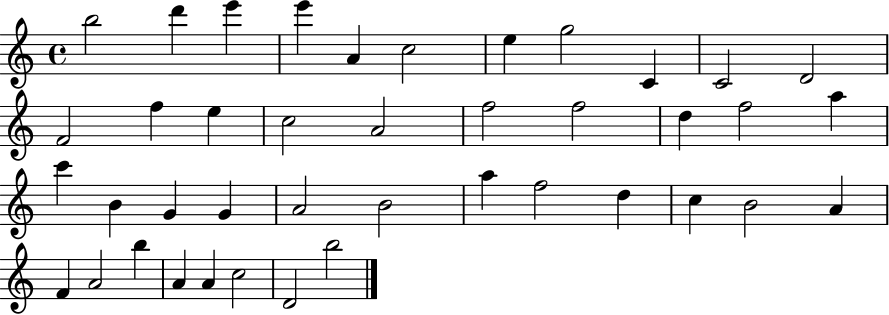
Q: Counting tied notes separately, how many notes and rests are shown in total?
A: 41